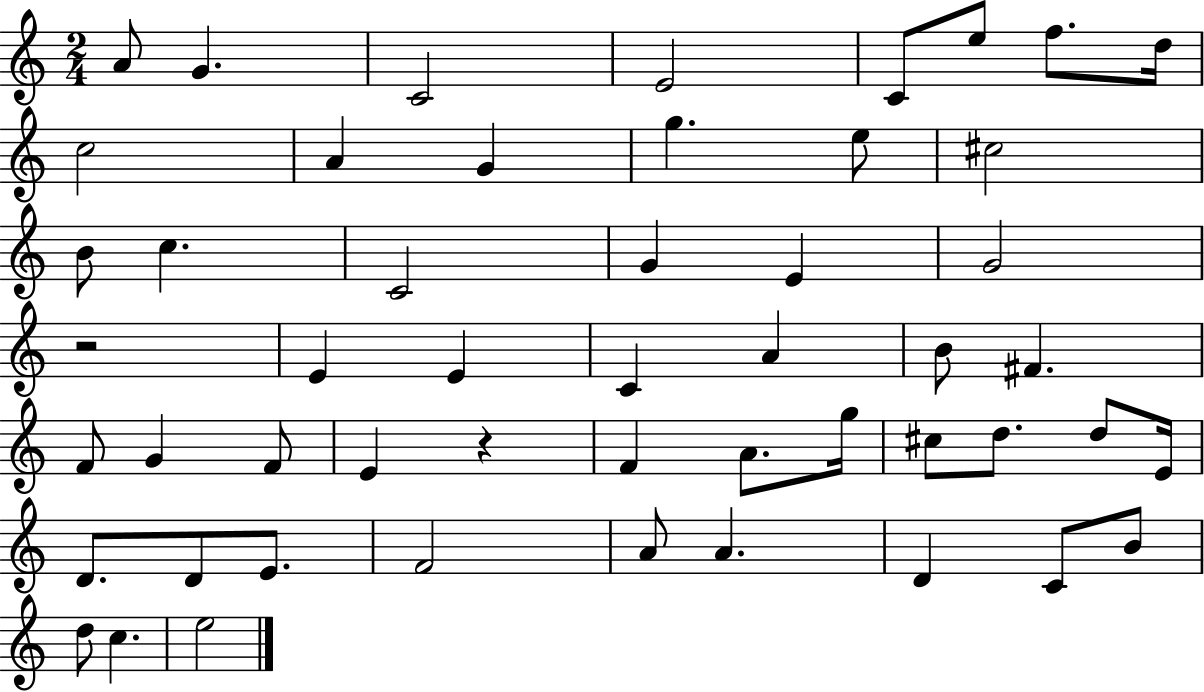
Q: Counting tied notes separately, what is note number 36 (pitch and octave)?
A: D5